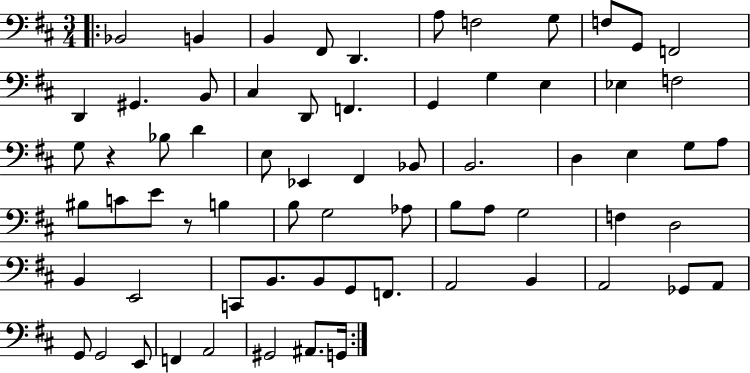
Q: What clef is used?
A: bass